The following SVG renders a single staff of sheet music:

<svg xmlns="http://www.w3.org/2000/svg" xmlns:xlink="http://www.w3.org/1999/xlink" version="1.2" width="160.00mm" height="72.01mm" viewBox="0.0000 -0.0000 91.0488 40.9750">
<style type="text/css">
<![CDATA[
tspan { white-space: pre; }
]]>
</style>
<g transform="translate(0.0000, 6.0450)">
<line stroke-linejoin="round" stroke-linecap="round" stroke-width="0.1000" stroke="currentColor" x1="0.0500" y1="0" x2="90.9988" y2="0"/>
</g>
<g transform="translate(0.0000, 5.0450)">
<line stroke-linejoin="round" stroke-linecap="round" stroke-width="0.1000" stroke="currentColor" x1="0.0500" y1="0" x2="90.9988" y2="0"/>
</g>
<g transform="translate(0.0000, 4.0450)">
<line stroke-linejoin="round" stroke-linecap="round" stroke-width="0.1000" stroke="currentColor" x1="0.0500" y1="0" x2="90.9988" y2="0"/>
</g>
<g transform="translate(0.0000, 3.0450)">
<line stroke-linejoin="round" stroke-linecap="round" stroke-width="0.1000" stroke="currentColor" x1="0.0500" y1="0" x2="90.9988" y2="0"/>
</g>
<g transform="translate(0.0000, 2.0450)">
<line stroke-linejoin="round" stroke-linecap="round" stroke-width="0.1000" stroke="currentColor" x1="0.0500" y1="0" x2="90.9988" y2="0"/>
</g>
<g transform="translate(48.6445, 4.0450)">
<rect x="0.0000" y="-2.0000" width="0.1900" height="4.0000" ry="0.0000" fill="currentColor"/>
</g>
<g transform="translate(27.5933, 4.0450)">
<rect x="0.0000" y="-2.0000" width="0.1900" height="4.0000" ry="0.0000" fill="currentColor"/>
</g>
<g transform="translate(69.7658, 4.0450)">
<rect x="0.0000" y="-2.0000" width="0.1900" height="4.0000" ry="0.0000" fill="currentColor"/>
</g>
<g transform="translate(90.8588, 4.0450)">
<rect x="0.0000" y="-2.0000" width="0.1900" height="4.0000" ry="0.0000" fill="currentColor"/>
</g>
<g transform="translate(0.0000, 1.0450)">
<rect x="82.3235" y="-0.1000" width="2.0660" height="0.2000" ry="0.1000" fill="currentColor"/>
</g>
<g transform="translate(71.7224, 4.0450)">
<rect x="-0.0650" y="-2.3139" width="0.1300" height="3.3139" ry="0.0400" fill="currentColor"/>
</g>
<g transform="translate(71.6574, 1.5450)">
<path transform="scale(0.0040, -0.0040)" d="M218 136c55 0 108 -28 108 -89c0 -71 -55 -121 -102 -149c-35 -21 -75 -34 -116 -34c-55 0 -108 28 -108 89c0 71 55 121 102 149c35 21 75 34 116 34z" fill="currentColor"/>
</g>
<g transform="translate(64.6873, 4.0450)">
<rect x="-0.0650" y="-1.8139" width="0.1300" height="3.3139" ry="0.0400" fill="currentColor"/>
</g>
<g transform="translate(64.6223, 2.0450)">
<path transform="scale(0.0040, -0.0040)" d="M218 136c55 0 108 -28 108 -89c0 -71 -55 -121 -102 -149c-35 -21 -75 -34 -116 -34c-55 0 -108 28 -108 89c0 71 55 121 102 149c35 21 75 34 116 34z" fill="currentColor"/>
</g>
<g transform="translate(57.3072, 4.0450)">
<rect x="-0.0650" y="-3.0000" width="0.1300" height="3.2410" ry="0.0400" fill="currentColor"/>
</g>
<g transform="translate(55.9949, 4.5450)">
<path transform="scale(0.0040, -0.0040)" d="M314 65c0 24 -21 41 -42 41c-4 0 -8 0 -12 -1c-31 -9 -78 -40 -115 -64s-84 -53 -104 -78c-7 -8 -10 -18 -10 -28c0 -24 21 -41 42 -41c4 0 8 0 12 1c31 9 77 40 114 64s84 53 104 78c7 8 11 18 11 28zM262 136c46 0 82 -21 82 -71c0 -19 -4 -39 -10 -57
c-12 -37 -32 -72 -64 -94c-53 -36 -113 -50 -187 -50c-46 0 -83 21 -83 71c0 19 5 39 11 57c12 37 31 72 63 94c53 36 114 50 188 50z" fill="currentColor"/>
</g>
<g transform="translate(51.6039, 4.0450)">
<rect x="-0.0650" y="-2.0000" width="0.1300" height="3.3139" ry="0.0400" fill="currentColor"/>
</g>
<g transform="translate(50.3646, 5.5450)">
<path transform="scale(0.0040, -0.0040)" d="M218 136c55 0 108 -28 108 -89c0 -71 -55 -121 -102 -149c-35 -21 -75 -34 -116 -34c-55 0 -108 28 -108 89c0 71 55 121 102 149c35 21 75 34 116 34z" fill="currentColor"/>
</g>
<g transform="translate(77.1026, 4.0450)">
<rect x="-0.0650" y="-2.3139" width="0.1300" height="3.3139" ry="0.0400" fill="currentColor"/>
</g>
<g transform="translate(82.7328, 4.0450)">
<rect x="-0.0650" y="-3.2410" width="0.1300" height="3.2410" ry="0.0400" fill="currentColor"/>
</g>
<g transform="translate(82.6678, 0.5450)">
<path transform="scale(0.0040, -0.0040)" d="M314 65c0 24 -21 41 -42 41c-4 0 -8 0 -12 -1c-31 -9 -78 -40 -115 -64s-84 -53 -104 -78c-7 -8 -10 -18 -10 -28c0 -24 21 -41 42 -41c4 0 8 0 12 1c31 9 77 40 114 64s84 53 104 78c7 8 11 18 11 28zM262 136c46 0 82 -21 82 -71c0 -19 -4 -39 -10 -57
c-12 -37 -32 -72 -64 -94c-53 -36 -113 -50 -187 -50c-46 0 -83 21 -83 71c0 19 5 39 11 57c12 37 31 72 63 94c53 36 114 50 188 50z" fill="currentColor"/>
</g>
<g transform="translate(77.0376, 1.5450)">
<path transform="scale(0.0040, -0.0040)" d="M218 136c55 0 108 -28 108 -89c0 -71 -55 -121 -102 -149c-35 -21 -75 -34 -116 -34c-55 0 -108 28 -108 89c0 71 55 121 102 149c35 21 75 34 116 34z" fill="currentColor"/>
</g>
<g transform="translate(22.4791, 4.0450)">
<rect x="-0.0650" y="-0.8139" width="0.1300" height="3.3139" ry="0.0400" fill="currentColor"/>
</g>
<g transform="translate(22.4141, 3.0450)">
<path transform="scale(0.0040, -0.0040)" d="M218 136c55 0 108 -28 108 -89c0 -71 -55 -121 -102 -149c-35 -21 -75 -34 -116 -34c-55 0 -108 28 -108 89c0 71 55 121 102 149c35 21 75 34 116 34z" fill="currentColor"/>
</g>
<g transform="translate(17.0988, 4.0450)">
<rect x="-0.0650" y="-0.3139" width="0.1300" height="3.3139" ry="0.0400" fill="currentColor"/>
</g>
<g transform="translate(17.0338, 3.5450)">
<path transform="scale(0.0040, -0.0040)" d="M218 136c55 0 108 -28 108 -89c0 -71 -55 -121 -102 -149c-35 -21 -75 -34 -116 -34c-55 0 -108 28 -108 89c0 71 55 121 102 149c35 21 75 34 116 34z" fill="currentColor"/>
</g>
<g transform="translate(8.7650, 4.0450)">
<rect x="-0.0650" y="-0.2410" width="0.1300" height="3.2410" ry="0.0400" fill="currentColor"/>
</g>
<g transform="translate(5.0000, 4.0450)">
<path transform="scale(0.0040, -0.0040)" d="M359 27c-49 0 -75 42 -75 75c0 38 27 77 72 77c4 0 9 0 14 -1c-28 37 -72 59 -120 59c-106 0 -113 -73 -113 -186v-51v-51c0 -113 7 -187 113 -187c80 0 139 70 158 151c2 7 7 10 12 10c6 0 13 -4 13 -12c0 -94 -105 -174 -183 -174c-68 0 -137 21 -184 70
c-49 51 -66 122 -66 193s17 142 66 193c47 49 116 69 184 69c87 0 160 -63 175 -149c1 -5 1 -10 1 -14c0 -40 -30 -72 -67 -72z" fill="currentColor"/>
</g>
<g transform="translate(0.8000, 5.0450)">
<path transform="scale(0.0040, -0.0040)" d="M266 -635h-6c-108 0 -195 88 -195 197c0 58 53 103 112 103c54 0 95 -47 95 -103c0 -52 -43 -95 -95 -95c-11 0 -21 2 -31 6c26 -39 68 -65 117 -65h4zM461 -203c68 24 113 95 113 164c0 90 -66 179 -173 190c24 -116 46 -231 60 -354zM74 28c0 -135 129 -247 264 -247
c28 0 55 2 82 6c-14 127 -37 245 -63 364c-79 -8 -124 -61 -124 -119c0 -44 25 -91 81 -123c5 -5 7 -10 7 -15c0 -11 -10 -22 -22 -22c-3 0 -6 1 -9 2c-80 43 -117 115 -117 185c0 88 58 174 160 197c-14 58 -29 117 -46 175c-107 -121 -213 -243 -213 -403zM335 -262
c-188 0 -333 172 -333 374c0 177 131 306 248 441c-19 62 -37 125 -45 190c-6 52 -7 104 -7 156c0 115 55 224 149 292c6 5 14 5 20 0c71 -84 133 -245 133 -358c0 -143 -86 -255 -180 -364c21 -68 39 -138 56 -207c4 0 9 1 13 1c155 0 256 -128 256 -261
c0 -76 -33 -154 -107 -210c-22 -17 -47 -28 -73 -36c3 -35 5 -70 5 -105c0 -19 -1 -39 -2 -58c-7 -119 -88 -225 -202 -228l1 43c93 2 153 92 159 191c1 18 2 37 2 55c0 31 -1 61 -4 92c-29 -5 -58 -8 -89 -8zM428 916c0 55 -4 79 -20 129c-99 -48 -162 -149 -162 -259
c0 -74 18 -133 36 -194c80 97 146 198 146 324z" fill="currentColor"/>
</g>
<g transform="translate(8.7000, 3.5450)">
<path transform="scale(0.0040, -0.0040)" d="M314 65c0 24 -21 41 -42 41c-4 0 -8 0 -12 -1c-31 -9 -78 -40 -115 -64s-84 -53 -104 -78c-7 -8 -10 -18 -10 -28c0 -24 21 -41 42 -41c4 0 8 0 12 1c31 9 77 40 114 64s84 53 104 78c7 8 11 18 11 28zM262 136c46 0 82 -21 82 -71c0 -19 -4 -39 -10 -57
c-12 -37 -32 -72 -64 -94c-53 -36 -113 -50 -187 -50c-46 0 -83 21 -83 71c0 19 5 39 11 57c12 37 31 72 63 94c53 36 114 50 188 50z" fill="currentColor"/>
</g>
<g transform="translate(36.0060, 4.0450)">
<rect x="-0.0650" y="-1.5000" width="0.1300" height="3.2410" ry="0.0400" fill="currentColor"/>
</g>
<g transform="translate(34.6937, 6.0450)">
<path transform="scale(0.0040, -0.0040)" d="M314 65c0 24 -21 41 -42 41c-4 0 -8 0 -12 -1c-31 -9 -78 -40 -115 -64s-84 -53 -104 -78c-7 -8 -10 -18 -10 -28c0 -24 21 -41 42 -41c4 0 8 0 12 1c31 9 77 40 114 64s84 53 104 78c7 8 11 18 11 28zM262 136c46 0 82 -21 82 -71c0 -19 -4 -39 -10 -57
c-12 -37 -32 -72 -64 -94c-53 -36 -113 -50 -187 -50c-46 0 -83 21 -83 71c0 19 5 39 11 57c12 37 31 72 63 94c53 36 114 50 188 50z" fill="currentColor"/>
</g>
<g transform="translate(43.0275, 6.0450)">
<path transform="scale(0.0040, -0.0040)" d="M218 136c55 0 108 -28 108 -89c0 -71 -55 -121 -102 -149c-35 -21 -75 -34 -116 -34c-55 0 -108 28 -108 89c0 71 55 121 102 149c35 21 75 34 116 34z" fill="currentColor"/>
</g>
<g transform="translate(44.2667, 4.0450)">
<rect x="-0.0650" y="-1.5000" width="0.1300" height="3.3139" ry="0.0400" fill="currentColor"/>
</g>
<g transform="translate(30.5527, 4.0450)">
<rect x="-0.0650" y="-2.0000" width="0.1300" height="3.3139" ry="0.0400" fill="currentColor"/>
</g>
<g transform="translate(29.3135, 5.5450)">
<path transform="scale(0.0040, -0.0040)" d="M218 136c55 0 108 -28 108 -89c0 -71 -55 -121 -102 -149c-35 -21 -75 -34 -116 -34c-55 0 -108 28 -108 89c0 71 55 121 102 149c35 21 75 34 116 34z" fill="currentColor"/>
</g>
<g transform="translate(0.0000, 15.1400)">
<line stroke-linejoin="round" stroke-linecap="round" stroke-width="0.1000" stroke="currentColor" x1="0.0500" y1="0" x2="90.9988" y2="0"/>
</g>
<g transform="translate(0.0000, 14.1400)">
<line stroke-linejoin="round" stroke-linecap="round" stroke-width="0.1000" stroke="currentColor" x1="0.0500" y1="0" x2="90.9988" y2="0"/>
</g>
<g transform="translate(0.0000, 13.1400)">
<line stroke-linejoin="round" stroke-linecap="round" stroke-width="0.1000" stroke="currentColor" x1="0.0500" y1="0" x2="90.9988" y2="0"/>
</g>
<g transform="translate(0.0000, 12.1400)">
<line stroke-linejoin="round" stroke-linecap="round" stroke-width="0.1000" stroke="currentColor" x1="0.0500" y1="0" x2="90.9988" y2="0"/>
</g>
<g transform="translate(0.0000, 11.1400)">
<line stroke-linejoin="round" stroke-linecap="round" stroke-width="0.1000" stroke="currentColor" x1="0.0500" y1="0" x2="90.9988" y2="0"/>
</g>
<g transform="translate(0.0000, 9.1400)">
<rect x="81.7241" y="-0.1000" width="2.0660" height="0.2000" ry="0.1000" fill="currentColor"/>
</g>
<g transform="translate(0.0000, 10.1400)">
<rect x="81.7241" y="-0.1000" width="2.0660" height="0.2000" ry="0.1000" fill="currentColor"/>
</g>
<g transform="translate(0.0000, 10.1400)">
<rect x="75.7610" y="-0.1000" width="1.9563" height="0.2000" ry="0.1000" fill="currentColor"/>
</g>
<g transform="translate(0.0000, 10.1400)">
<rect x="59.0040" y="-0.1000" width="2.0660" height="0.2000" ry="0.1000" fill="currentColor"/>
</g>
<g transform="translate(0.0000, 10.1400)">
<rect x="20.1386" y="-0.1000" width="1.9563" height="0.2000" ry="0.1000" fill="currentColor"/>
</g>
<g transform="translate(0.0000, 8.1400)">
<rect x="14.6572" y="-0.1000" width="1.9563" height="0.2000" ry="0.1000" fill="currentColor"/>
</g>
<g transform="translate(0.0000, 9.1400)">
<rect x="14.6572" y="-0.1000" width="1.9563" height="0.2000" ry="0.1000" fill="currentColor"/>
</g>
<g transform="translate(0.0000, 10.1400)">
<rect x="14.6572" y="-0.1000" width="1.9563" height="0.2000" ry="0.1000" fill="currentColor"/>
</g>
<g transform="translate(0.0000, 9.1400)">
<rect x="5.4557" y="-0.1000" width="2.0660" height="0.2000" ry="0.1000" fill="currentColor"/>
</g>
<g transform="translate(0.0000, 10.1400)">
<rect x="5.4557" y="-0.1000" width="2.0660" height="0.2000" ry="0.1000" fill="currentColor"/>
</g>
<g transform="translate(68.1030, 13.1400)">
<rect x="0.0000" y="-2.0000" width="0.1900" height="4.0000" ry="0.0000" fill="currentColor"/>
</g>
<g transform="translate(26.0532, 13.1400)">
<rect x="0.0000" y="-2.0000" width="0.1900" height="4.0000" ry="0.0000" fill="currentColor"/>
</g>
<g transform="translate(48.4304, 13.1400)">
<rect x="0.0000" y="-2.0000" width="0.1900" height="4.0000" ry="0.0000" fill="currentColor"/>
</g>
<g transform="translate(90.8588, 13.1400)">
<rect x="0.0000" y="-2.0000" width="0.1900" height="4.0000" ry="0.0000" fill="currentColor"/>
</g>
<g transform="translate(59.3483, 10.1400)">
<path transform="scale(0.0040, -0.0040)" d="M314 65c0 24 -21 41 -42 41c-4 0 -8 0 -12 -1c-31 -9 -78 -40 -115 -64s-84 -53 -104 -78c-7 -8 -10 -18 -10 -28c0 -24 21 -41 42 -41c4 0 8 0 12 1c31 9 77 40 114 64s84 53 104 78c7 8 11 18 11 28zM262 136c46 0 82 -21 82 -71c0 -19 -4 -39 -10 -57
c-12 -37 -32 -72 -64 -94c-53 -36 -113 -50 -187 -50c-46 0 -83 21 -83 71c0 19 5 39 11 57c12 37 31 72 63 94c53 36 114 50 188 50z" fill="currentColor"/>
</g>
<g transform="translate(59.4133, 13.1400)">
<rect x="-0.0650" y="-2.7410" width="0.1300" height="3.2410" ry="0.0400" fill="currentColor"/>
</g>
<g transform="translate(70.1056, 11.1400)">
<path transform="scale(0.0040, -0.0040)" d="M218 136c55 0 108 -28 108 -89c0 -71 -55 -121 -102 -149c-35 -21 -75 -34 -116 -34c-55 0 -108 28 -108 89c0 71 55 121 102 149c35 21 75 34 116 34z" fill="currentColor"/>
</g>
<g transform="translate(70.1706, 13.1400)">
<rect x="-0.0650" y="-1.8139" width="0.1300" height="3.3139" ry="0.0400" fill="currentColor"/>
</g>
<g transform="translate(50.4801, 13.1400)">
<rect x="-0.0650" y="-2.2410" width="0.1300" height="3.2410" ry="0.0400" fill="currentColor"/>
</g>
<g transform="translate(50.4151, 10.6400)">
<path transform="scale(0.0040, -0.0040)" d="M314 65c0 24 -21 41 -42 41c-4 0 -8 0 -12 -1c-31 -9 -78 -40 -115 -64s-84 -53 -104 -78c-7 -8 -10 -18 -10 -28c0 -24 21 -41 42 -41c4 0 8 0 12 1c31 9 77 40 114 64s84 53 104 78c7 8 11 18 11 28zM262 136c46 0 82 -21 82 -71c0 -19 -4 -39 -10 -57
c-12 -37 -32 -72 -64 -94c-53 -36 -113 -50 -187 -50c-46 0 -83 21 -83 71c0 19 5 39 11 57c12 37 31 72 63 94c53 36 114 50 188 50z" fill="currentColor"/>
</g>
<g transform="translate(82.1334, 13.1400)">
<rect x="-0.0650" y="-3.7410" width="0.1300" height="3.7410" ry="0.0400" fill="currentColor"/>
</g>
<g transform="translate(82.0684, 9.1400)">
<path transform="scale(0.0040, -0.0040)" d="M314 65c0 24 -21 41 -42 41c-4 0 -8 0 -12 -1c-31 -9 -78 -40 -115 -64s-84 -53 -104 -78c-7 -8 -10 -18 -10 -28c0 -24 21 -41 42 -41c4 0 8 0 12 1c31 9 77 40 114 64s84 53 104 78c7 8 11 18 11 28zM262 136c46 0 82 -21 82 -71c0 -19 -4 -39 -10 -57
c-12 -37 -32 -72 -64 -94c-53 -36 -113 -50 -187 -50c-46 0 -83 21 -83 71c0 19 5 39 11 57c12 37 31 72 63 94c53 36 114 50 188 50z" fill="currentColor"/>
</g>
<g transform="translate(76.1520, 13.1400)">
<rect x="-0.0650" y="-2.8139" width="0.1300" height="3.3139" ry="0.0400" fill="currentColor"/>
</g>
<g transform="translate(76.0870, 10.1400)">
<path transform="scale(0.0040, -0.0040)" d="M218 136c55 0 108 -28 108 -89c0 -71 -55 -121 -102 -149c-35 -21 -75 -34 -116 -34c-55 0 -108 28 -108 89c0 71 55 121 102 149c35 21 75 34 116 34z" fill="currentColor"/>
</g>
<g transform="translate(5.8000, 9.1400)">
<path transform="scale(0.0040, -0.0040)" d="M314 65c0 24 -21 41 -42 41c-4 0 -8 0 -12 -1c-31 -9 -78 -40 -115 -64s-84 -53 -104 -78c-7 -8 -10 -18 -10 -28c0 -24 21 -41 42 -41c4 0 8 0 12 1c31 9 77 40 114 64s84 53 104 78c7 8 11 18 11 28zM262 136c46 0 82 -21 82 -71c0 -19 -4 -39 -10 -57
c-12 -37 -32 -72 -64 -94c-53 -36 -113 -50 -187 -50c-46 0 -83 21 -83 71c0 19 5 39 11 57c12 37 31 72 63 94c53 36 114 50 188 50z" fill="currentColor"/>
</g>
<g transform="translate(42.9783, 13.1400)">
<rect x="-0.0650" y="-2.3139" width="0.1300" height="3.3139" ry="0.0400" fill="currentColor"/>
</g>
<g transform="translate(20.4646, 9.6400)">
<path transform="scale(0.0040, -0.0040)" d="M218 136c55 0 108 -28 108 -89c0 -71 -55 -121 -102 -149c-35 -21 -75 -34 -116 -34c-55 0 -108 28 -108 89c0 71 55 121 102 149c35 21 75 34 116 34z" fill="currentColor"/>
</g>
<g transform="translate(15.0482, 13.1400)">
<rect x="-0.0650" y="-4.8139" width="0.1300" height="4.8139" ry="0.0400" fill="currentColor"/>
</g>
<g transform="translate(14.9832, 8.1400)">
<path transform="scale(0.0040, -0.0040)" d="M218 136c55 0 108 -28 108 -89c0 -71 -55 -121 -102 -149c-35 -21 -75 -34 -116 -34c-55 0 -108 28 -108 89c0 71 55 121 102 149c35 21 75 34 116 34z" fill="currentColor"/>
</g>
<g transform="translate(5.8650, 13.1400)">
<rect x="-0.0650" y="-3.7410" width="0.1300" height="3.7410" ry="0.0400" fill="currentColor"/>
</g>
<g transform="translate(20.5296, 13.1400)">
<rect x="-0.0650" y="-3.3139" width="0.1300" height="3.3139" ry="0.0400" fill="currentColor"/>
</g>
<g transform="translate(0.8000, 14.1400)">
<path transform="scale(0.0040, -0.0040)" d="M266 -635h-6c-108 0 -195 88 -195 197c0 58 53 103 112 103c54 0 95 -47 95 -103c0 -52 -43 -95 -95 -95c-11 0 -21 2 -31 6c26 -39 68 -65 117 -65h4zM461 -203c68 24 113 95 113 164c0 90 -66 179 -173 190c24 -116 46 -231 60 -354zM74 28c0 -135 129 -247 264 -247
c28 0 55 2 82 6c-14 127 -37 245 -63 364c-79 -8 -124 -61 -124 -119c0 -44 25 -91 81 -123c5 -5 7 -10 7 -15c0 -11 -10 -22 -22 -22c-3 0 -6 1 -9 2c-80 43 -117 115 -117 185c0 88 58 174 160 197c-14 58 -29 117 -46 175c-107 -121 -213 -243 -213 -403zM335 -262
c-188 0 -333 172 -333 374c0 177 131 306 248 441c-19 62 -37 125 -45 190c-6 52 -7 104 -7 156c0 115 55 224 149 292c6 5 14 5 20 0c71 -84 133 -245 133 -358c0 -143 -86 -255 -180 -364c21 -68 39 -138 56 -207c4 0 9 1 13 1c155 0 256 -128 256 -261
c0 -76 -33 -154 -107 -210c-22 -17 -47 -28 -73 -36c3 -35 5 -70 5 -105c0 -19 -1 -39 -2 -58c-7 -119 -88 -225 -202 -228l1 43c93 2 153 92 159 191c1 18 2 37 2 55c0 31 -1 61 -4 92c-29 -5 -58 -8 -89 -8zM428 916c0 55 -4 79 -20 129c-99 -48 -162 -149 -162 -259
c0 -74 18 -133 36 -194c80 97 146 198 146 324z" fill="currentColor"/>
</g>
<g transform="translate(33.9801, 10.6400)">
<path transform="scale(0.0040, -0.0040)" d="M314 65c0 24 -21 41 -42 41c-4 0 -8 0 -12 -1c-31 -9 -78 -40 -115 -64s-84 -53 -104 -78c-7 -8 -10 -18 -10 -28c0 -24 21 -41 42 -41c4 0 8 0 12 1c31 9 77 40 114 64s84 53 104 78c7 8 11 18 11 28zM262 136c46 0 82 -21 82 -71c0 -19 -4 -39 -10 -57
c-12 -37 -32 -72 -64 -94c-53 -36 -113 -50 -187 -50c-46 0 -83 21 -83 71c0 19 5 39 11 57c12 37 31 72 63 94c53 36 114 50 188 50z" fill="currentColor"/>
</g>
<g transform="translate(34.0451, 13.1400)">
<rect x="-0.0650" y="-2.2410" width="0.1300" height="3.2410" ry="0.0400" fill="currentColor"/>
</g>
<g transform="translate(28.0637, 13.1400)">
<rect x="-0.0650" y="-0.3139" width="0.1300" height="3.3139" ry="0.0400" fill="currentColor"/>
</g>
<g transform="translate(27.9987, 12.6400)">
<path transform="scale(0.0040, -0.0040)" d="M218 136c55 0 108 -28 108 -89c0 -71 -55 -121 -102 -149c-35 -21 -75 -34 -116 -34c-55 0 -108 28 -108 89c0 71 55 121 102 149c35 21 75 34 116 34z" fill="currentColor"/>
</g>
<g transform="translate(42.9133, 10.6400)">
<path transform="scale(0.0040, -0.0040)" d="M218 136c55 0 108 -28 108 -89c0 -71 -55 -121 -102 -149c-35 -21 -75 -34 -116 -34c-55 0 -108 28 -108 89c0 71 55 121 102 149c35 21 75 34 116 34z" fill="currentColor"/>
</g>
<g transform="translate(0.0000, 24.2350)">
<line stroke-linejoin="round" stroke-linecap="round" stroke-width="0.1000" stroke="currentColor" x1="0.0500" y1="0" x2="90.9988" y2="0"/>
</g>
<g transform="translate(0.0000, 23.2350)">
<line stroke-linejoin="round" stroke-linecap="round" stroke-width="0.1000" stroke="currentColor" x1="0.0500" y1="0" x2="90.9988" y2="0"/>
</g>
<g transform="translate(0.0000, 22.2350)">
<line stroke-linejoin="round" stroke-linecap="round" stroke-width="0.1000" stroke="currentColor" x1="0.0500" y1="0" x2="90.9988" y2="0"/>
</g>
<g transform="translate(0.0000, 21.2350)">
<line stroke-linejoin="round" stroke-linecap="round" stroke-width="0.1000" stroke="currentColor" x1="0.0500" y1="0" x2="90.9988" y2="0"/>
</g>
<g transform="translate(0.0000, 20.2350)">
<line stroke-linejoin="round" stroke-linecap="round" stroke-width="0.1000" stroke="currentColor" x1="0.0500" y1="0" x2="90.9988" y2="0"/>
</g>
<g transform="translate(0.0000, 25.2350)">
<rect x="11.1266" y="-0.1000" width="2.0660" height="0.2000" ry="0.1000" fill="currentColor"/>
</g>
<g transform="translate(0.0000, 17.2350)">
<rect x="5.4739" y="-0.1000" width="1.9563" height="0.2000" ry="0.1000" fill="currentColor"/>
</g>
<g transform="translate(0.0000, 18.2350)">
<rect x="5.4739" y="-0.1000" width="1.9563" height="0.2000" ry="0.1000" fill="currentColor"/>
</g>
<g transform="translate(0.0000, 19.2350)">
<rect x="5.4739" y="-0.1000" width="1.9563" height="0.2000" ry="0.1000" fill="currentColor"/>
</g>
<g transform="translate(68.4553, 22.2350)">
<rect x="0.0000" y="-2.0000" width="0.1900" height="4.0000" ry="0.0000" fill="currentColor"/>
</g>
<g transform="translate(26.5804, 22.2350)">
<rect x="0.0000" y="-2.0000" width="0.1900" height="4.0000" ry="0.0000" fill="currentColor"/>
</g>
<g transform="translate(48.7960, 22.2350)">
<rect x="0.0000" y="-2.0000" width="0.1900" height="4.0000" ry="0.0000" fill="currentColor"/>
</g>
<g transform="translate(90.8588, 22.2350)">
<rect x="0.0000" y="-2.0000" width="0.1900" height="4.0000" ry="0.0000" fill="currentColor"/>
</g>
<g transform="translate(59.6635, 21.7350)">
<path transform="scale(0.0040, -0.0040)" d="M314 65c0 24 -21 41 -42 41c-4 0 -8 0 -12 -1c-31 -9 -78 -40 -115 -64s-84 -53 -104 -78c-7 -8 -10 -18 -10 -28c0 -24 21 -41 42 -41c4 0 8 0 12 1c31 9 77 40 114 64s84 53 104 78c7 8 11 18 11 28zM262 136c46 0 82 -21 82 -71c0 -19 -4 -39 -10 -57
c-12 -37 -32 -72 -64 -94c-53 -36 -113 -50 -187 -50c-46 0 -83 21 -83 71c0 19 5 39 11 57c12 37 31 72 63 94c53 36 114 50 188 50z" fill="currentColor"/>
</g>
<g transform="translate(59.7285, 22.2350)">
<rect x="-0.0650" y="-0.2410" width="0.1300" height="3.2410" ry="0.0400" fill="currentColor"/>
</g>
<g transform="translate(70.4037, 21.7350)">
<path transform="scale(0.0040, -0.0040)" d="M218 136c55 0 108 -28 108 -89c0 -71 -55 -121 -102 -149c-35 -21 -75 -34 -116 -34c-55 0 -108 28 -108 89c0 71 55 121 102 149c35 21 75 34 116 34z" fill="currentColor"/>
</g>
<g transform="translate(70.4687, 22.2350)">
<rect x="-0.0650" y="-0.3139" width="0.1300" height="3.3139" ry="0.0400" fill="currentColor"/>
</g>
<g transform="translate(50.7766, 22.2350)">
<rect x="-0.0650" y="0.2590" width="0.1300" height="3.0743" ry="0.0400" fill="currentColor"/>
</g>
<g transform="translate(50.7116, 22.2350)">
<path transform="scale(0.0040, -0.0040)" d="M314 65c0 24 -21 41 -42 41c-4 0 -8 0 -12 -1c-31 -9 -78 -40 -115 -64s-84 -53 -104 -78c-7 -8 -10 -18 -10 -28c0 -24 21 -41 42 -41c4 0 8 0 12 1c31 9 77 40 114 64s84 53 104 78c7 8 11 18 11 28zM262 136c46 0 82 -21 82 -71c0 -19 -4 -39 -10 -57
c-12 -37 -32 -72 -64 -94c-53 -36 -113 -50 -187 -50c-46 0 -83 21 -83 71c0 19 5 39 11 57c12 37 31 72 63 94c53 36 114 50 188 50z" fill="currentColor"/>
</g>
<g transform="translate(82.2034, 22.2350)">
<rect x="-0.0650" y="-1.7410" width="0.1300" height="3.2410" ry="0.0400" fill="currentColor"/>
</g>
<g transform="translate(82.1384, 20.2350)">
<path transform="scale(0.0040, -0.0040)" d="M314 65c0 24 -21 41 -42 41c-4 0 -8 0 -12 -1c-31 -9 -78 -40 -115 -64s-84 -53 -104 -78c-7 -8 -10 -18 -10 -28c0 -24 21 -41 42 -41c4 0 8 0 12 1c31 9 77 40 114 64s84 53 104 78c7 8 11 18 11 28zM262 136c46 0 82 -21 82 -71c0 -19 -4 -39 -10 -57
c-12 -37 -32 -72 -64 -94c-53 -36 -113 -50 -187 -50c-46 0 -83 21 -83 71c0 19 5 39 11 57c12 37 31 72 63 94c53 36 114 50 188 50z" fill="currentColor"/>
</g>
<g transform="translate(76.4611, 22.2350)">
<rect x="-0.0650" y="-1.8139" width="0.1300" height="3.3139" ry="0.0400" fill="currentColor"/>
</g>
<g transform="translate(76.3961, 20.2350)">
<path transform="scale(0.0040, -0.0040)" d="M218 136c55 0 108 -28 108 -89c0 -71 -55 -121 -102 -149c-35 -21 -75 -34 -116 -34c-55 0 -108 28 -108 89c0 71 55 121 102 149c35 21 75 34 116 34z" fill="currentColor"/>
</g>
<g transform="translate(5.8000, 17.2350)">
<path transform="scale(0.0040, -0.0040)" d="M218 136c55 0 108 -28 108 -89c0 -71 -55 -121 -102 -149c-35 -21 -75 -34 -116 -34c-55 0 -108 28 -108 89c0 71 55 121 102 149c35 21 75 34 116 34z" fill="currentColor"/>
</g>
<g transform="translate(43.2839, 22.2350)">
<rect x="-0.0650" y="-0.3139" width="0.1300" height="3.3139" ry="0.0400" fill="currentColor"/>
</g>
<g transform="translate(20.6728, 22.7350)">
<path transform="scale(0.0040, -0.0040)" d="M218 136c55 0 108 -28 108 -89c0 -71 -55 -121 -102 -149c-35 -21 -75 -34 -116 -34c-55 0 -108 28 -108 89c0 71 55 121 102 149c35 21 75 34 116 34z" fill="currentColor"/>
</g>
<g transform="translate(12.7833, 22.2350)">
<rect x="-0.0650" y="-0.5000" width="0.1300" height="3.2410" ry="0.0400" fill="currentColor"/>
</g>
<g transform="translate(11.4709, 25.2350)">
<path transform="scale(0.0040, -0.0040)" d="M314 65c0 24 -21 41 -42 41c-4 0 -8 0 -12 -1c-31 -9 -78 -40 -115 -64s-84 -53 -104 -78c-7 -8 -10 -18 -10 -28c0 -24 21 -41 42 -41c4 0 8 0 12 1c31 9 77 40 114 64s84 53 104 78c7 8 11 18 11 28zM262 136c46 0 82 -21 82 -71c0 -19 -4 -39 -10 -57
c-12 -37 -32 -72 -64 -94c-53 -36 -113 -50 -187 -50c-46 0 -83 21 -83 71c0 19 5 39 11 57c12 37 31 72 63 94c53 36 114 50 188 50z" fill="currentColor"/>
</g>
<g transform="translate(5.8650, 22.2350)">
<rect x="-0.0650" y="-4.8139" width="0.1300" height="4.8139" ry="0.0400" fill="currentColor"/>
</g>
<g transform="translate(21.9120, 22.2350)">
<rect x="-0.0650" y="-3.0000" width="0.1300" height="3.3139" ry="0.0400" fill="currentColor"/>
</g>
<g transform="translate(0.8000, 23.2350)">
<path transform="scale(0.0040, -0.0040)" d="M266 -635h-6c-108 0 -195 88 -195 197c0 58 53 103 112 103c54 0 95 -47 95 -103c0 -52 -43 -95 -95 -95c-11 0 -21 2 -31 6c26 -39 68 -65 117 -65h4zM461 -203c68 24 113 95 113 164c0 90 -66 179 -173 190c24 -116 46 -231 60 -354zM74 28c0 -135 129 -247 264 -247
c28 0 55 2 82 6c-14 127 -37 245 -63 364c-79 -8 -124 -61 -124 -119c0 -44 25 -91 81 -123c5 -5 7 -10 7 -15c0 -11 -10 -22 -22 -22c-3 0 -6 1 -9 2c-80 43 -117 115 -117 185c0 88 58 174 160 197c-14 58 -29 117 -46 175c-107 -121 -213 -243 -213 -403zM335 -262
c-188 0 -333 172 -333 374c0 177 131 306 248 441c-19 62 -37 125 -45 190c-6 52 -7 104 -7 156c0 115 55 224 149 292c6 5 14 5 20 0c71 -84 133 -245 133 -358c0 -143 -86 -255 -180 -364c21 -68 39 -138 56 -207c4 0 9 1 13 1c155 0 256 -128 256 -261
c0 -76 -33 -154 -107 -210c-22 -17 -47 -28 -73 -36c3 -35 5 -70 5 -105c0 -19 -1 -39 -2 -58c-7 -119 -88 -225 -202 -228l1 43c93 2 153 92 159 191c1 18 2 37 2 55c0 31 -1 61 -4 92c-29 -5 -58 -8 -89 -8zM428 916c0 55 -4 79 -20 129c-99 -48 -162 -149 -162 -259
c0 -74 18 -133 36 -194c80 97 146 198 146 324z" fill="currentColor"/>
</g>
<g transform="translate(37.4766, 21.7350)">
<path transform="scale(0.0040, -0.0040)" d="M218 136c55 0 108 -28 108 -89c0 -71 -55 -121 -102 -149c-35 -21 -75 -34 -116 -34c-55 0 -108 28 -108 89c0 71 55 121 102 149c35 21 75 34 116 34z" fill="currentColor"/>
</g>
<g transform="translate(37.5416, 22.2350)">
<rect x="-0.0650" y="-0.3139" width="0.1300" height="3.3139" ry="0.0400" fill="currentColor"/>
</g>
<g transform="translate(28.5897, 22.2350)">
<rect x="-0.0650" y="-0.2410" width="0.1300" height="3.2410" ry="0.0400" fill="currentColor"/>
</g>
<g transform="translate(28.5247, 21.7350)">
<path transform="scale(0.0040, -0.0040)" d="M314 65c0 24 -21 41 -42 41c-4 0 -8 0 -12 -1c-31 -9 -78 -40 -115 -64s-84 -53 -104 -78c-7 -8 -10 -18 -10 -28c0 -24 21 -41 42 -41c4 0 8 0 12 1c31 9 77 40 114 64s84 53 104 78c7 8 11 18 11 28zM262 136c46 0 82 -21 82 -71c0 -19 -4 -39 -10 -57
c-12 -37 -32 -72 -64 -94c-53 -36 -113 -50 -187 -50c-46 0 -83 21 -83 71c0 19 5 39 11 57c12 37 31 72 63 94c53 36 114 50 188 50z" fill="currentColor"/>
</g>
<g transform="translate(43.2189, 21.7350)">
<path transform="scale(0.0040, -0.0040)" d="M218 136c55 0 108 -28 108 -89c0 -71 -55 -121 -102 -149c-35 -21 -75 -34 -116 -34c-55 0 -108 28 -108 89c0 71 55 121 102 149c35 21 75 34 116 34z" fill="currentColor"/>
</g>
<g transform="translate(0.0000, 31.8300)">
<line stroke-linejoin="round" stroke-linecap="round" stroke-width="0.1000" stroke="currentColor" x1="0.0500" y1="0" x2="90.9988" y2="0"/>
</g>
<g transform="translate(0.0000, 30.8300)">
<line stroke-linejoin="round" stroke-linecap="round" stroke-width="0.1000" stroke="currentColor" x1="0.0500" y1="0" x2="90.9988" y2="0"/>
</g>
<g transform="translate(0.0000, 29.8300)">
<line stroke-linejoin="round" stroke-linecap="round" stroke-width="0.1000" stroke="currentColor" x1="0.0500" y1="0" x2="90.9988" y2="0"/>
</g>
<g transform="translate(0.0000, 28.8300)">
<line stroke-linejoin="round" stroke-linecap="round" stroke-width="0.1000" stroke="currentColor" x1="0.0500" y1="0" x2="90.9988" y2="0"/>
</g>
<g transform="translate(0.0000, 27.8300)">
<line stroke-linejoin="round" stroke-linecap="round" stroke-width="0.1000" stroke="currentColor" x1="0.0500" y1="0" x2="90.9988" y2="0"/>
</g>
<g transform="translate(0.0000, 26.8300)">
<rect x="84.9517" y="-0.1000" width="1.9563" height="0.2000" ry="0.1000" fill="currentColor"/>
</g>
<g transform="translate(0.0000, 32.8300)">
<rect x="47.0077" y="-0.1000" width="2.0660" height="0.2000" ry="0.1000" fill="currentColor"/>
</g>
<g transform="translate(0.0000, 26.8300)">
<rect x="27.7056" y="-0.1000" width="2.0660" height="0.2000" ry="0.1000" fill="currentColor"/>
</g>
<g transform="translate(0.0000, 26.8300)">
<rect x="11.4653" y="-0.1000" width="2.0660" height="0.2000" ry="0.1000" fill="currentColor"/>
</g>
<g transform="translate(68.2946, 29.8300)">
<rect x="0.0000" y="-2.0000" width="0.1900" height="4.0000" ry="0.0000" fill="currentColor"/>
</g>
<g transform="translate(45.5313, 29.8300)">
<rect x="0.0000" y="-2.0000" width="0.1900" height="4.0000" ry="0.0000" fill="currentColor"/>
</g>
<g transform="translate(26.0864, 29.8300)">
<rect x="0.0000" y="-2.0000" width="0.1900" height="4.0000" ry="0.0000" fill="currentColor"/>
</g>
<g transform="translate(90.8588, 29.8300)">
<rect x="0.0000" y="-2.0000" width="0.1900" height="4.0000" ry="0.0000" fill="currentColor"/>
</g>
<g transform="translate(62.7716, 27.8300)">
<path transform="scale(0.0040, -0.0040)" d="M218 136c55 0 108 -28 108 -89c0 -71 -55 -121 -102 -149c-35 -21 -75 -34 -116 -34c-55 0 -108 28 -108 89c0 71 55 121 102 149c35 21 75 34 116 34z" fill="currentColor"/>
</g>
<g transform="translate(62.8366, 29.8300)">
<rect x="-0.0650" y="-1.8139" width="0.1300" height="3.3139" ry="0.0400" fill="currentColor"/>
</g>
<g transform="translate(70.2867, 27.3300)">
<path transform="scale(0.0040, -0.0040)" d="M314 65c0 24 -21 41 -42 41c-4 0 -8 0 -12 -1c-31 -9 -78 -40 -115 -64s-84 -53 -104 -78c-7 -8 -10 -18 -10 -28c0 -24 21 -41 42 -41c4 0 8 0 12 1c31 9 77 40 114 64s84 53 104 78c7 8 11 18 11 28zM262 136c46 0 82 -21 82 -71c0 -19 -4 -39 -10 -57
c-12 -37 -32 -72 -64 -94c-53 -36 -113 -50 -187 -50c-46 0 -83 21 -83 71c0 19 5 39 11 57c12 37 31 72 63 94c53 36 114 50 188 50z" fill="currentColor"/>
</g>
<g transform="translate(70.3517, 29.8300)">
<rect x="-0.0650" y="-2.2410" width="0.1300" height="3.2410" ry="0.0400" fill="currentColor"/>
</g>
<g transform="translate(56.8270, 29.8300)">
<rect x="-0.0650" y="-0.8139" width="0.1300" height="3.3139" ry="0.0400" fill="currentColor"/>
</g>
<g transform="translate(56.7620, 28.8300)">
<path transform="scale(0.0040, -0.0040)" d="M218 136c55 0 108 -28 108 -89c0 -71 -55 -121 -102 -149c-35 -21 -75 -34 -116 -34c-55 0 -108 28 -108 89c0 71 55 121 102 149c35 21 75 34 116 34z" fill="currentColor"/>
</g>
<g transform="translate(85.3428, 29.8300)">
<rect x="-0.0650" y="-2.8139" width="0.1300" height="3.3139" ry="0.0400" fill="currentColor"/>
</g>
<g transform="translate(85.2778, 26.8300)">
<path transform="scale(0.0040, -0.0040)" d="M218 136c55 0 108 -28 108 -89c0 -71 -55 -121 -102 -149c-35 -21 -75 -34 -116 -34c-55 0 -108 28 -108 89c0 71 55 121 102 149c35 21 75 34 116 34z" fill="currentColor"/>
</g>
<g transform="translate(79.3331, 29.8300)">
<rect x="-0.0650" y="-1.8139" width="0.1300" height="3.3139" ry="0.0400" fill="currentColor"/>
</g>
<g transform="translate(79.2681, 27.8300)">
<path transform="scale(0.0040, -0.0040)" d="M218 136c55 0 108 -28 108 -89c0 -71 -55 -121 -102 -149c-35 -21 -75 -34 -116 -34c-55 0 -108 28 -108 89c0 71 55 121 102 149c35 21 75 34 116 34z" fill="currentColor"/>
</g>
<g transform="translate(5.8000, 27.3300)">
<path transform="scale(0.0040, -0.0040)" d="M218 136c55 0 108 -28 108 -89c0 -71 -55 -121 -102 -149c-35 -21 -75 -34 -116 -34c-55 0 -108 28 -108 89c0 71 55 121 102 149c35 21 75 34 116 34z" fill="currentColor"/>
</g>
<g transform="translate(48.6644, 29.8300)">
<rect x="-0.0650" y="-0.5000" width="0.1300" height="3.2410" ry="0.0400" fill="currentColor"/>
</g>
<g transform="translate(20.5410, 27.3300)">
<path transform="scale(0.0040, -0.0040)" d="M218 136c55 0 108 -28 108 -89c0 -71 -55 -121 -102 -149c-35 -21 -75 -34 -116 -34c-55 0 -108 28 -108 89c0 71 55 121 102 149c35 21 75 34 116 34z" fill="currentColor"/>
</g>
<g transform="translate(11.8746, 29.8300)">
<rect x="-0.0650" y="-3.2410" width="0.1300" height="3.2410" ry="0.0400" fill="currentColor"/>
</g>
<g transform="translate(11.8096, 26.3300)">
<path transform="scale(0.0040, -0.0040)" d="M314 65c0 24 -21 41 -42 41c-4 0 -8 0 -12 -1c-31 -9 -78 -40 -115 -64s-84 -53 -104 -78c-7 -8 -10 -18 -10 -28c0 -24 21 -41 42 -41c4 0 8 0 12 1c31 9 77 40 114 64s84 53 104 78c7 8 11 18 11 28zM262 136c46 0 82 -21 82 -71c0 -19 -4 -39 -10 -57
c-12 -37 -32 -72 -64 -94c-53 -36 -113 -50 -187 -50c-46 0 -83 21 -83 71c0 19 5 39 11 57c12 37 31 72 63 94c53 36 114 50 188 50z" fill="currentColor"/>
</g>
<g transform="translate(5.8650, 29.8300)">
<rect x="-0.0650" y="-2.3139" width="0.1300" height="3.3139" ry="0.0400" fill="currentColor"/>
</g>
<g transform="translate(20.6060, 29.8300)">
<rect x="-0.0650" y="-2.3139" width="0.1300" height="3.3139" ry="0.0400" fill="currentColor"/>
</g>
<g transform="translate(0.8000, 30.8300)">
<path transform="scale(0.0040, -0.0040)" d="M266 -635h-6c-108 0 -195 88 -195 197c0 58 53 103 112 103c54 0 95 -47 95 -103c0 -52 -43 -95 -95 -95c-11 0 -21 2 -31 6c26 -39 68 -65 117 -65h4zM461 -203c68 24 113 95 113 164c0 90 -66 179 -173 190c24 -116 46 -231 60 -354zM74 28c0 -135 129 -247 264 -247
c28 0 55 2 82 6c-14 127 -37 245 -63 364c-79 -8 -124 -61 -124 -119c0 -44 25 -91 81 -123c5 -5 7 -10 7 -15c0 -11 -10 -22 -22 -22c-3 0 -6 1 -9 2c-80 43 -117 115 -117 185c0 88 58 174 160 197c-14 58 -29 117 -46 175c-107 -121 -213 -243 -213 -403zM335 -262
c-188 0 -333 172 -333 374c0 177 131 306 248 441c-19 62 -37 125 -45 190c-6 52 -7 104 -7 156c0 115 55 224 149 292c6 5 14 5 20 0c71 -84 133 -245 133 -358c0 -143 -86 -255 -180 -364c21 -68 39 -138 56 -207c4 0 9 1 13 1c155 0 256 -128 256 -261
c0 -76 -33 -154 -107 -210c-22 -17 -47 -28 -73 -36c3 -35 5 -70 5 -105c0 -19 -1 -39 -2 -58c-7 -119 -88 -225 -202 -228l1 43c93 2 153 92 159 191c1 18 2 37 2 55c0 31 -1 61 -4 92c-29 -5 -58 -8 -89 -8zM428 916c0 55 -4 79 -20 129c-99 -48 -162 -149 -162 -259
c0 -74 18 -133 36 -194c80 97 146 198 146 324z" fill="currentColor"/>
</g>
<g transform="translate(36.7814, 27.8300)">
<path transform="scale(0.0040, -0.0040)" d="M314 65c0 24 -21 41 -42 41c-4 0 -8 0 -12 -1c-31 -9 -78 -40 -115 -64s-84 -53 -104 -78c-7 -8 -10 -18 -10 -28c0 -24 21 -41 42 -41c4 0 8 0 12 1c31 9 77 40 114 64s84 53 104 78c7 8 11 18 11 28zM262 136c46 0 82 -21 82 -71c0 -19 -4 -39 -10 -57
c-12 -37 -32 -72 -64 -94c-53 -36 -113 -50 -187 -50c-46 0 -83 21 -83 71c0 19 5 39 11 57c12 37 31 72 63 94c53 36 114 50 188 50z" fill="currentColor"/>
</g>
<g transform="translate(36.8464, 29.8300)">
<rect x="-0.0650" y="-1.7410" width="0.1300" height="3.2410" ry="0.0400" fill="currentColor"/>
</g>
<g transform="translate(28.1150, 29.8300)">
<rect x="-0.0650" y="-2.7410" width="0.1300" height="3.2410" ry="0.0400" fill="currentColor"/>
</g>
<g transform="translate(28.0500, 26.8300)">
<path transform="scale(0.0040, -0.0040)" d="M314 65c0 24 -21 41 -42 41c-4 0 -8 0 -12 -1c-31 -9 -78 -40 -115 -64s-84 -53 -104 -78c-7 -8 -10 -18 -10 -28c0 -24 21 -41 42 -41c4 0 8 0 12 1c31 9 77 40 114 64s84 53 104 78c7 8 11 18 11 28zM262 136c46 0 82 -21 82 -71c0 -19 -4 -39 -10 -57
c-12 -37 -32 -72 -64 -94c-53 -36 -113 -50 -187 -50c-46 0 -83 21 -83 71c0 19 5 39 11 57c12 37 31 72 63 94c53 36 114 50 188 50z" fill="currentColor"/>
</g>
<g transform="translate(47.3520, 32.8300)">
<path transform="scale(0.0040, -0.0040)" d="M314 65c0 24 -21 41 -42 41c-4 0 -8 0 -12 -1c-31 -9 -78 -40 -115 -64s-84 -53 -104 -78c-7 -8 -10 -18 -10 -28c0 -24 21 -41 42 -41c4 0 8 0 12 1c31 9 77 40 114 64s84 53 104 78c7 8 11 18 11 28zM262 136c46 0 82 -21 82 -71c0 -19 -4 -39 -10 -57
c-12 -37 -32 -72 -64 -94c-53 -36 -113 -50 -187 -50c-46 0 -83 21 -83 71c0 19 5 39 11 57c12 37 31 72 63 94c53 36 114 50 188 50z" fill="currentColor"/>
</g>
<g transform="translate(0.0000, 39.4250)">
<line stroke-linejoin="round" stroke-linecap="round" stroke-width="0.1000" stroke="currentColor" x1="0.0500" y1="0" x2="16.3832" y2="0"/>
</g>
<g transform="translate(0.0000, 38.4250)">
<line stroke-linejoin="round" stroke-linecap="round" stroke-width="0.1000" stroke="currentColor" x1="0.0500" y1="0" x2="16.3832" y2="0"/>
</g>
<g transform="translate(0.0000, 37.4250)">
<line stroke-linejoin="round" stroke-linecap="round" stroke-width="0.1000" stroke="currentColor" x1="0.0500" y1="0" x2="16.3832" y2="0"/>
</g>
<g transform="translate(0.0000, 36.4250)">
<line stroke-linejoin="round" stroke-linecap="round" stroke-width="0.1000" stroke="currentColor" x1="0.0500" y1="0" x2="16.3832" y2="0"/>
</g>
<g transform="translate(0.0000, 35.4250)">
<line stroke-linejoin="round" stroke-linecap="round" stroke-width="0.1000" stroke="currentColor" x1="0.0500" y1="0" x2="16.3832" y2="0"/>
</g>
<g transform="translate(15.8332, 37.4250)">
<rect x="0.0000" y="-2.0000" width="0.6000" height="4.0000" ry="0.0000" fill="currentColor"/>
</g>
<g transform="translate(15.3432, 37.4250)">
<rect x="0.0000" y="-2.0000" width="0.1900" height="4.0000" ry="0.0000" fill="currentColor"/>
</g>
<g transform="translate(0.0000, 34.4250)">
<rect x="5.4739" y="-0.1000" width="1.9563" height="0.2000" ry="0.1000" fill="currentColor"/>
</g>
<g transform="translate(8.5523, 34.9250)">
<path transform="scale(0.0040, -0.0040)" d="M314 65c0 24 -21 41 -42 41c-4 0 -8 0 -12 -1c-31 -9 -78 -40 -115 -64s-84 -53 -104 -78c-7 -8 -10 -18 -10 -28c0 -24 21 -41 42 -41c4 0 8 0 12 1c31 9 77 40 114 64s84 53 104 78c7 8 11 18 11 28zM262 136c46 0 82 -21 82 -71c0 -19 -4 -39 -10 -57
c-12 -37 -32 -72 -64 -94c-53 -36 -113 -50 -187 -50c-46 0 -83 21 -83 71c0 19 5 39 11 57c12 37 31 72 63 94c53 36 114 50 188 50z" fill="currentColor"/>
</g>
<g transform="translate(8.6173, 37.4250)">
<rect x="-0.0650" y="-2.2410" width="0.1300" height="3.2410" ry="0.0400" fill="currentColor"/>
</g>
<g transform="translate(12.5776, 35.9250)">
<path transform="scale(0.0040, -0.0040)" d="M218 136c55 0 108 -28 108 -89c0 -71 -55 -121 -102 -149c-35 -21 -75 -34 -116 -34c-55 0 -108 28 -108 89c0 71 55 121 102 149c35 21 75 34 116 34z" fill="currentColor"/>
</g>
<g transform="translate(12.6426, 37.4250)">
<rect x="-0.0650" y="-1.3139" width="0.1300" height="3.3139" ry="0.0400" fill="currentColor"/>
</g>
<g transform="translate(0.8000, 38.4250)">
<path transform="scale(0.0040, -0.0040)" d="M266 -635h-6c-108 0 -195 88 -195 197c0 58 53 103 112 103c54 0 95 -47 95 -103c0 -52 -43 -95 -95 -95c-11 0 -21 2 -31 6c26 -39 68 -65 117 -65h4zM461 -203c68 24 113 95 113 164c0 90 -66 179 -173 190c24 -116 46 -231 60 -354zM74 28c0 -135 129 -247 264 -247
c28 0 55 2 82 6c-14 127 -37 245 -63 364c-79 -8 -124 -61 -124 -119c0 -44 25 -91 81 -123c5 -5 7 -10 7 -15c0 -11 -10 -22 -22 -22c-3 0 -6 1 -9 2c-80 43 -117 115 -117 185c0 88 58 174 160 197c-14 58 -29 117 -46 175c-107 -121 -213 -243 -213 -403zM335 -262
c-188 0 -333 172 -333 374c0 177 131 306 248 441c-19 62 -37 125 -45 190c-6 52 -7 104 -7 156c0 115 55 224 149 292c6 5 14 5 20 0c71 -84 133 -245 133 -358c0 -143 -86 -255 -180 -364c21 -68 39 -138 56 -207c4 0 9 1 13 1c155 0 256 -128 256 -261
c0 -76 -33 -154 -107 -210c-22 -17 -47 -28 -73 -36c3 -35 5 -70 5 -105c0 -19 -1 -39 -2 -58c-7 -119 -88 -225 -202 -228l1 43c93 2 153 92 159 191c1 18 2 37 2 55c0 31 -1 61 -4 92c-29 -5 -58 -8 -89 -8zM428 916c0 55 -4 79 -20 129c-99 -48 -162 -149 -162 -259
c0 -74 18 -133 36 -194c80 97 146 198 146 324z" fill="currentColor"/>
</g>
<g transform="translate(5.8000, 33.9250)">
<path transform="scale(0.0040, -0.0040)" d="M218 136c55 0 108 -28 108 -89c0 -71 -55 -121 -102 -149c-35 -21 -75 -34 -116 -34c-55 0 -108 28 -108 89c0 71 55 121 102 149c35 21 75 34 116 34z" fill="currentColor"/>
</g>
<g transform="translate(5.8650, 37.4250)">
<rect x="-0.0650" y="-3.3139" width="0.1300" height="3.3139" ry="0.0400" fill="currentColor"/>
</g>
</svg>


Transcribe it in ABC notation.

X:1
T:
M:C
L:1/8
K:C
c4 c2 d2 | F2 E4 E2 | F2 A4 f2 | g2 g2 b4 |
c'4 e'2 b2 | c2 g4 g2 | g4 a4 | f2 a2 c'4 |
e'2 C4 A2 | c4 c2 c2 | B4 c4 | c2 f2 f4 |
g2 b4 g2 | a4 f4 | C4 d2 f2 | g4 f2 a2 |
b2 g4 e2 |]